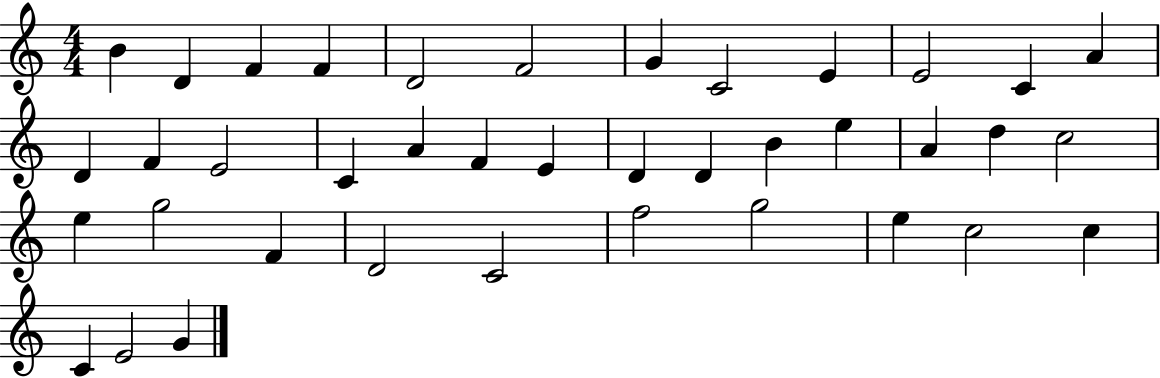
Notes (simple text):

B4/q D4/q F4/q F4/q D4/h F4/h G4/q C4/h E4/q E4/h C4/q A4/q D4/q F4/q E4/h C4/q A4/q F4/q E4/q D4/q D4/q B4/q E5/q A4/q D5/q C5/h E5/q G5/h F4/q D4/h C4/h F5/h G5/h E5/q C5/h C5/q C4/q E4/h G4/q